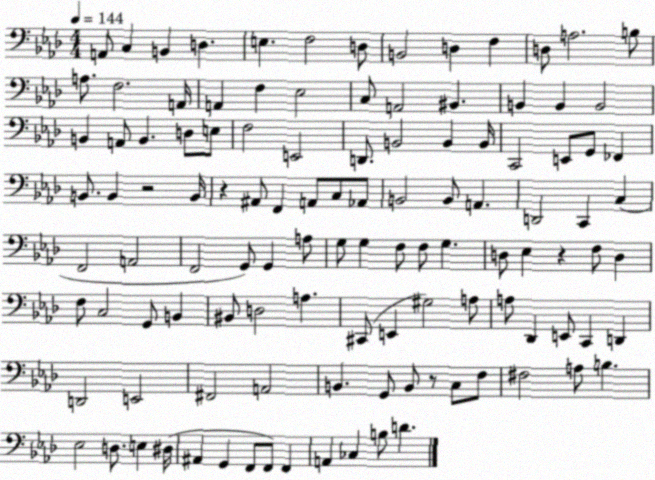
X:1
T:
M:4/4
L:1/8
Q:1/4=144
K:Ab clef=bass
=A,, C,2 =B,,2 =D,3 | =E,3 F,4 =D, | =B,,4 =D,2 F,2 | =D, =A,6 =B, |
=A,3/2 F,6 =A,,/2 | =A,,2 F,2 E,4 | C, =A,,4 ^B,,3 | =B,,2 =B,,2 =B,,4 |
=B,,2 =A,, =B,,3 =D, =E, | F,4 =E,,4 | =D,,3/2 =B,,4 =B,,2 =B,,/2 | C,,4 =E,, G,, _F,,2 |
=B,,3/2 =B,,2 z4 =B,,/2 | z2 ^A,, F,,2 =A,, C, _A,, | =B,,4 =B,, =A,,3 | =D,,4 C,,2 (C,2 |
F,,4 =A,,4 | F,,4 G,,) G,,2 =A, | G, G,2 F, F, G,3 | =D, E,2 z2 F, =D,2 |
F, C,4 G,, =B,,2 | ^B,, =D,4 =A,3 | (^C,, =E,,2 ^G,4) =A, | =A, D,,2 =E,, C,,2 =D,,2 |
=D,,4 =E,,4 | ^F,,4 =A,,4 | =B,,3 G,, =B,, z C, F, | ^F,4 =A, =B,3 |
E,4 =D,3/2 =E,2 (^D,/2 | ^A,,2 G,,2 F,, F,,) F,,2 | =A,,2 _C,2 =B, =D3 |]